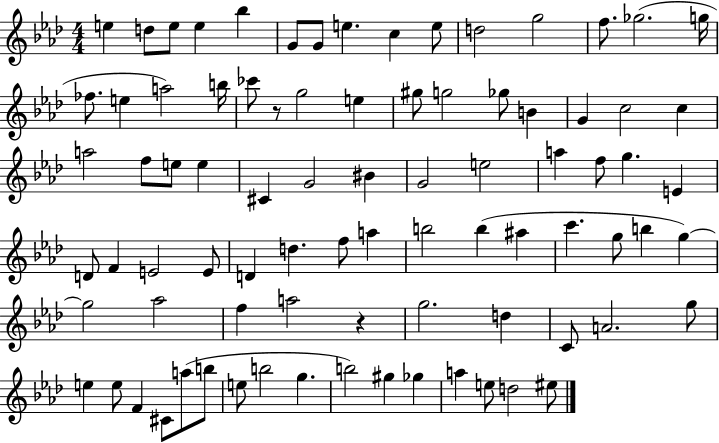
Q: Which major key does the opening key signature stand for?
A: Ab major